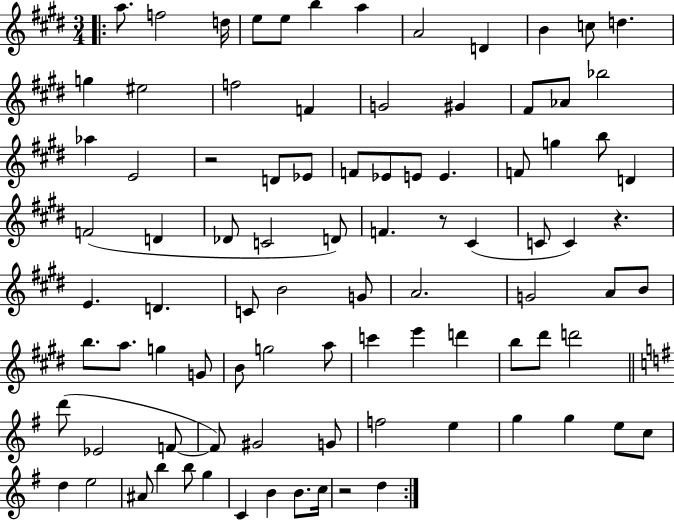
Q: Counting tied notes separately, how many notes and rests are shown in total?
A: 91